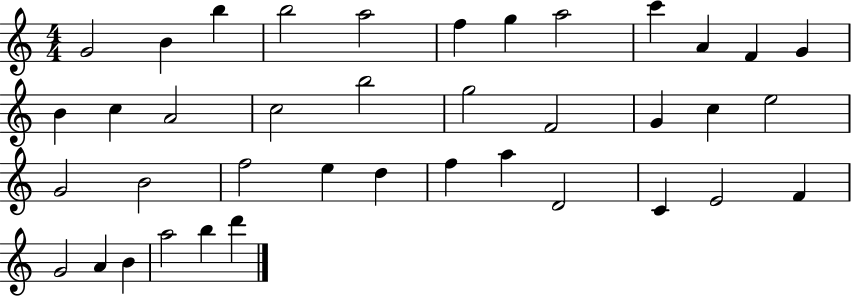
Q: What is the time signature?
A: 4/4